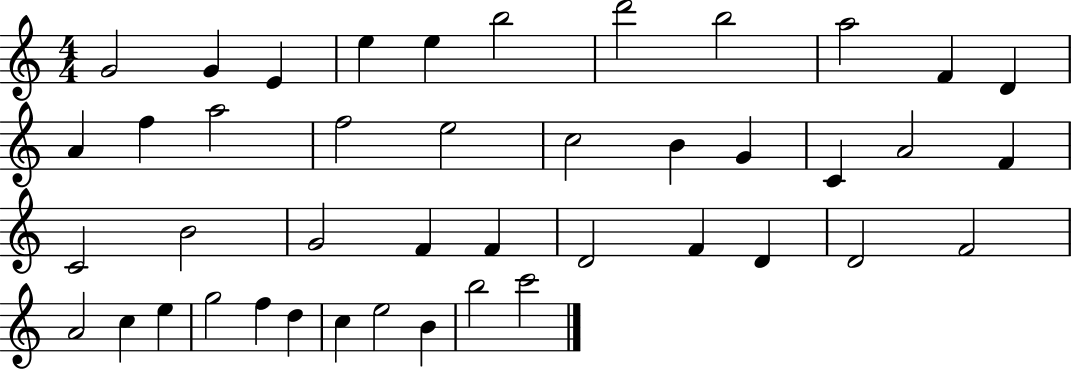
{
  \clef treble
  \numericTimeSignature
  \time 4/4
  \key c \major
  g'2 g'4 e'4 | e''4 e''4 b''2 | d'''2 b''2 | a''2 f'4 d'4 | \break a'4 f''4 a''2 | f''2 e''2 | c''2 b'4 g'4 | c'4 a'2 f'4 | \break c'2 b'2 | g'2 f'4 f'4 | d'2 f'4 d'4 | d'2 f'2 | \break a'2 c''4 e''4 | g''2 f''4 d''4 | c''4 e''2 b'4 | b''2 c'''2 | \break \bar "|."
}